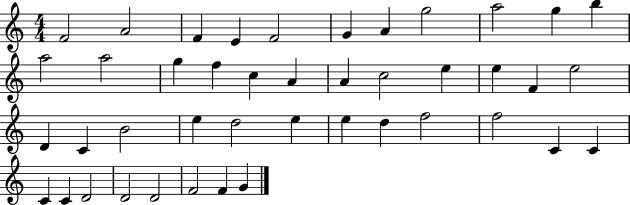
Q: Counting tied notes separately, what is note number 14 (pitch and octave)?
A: G5